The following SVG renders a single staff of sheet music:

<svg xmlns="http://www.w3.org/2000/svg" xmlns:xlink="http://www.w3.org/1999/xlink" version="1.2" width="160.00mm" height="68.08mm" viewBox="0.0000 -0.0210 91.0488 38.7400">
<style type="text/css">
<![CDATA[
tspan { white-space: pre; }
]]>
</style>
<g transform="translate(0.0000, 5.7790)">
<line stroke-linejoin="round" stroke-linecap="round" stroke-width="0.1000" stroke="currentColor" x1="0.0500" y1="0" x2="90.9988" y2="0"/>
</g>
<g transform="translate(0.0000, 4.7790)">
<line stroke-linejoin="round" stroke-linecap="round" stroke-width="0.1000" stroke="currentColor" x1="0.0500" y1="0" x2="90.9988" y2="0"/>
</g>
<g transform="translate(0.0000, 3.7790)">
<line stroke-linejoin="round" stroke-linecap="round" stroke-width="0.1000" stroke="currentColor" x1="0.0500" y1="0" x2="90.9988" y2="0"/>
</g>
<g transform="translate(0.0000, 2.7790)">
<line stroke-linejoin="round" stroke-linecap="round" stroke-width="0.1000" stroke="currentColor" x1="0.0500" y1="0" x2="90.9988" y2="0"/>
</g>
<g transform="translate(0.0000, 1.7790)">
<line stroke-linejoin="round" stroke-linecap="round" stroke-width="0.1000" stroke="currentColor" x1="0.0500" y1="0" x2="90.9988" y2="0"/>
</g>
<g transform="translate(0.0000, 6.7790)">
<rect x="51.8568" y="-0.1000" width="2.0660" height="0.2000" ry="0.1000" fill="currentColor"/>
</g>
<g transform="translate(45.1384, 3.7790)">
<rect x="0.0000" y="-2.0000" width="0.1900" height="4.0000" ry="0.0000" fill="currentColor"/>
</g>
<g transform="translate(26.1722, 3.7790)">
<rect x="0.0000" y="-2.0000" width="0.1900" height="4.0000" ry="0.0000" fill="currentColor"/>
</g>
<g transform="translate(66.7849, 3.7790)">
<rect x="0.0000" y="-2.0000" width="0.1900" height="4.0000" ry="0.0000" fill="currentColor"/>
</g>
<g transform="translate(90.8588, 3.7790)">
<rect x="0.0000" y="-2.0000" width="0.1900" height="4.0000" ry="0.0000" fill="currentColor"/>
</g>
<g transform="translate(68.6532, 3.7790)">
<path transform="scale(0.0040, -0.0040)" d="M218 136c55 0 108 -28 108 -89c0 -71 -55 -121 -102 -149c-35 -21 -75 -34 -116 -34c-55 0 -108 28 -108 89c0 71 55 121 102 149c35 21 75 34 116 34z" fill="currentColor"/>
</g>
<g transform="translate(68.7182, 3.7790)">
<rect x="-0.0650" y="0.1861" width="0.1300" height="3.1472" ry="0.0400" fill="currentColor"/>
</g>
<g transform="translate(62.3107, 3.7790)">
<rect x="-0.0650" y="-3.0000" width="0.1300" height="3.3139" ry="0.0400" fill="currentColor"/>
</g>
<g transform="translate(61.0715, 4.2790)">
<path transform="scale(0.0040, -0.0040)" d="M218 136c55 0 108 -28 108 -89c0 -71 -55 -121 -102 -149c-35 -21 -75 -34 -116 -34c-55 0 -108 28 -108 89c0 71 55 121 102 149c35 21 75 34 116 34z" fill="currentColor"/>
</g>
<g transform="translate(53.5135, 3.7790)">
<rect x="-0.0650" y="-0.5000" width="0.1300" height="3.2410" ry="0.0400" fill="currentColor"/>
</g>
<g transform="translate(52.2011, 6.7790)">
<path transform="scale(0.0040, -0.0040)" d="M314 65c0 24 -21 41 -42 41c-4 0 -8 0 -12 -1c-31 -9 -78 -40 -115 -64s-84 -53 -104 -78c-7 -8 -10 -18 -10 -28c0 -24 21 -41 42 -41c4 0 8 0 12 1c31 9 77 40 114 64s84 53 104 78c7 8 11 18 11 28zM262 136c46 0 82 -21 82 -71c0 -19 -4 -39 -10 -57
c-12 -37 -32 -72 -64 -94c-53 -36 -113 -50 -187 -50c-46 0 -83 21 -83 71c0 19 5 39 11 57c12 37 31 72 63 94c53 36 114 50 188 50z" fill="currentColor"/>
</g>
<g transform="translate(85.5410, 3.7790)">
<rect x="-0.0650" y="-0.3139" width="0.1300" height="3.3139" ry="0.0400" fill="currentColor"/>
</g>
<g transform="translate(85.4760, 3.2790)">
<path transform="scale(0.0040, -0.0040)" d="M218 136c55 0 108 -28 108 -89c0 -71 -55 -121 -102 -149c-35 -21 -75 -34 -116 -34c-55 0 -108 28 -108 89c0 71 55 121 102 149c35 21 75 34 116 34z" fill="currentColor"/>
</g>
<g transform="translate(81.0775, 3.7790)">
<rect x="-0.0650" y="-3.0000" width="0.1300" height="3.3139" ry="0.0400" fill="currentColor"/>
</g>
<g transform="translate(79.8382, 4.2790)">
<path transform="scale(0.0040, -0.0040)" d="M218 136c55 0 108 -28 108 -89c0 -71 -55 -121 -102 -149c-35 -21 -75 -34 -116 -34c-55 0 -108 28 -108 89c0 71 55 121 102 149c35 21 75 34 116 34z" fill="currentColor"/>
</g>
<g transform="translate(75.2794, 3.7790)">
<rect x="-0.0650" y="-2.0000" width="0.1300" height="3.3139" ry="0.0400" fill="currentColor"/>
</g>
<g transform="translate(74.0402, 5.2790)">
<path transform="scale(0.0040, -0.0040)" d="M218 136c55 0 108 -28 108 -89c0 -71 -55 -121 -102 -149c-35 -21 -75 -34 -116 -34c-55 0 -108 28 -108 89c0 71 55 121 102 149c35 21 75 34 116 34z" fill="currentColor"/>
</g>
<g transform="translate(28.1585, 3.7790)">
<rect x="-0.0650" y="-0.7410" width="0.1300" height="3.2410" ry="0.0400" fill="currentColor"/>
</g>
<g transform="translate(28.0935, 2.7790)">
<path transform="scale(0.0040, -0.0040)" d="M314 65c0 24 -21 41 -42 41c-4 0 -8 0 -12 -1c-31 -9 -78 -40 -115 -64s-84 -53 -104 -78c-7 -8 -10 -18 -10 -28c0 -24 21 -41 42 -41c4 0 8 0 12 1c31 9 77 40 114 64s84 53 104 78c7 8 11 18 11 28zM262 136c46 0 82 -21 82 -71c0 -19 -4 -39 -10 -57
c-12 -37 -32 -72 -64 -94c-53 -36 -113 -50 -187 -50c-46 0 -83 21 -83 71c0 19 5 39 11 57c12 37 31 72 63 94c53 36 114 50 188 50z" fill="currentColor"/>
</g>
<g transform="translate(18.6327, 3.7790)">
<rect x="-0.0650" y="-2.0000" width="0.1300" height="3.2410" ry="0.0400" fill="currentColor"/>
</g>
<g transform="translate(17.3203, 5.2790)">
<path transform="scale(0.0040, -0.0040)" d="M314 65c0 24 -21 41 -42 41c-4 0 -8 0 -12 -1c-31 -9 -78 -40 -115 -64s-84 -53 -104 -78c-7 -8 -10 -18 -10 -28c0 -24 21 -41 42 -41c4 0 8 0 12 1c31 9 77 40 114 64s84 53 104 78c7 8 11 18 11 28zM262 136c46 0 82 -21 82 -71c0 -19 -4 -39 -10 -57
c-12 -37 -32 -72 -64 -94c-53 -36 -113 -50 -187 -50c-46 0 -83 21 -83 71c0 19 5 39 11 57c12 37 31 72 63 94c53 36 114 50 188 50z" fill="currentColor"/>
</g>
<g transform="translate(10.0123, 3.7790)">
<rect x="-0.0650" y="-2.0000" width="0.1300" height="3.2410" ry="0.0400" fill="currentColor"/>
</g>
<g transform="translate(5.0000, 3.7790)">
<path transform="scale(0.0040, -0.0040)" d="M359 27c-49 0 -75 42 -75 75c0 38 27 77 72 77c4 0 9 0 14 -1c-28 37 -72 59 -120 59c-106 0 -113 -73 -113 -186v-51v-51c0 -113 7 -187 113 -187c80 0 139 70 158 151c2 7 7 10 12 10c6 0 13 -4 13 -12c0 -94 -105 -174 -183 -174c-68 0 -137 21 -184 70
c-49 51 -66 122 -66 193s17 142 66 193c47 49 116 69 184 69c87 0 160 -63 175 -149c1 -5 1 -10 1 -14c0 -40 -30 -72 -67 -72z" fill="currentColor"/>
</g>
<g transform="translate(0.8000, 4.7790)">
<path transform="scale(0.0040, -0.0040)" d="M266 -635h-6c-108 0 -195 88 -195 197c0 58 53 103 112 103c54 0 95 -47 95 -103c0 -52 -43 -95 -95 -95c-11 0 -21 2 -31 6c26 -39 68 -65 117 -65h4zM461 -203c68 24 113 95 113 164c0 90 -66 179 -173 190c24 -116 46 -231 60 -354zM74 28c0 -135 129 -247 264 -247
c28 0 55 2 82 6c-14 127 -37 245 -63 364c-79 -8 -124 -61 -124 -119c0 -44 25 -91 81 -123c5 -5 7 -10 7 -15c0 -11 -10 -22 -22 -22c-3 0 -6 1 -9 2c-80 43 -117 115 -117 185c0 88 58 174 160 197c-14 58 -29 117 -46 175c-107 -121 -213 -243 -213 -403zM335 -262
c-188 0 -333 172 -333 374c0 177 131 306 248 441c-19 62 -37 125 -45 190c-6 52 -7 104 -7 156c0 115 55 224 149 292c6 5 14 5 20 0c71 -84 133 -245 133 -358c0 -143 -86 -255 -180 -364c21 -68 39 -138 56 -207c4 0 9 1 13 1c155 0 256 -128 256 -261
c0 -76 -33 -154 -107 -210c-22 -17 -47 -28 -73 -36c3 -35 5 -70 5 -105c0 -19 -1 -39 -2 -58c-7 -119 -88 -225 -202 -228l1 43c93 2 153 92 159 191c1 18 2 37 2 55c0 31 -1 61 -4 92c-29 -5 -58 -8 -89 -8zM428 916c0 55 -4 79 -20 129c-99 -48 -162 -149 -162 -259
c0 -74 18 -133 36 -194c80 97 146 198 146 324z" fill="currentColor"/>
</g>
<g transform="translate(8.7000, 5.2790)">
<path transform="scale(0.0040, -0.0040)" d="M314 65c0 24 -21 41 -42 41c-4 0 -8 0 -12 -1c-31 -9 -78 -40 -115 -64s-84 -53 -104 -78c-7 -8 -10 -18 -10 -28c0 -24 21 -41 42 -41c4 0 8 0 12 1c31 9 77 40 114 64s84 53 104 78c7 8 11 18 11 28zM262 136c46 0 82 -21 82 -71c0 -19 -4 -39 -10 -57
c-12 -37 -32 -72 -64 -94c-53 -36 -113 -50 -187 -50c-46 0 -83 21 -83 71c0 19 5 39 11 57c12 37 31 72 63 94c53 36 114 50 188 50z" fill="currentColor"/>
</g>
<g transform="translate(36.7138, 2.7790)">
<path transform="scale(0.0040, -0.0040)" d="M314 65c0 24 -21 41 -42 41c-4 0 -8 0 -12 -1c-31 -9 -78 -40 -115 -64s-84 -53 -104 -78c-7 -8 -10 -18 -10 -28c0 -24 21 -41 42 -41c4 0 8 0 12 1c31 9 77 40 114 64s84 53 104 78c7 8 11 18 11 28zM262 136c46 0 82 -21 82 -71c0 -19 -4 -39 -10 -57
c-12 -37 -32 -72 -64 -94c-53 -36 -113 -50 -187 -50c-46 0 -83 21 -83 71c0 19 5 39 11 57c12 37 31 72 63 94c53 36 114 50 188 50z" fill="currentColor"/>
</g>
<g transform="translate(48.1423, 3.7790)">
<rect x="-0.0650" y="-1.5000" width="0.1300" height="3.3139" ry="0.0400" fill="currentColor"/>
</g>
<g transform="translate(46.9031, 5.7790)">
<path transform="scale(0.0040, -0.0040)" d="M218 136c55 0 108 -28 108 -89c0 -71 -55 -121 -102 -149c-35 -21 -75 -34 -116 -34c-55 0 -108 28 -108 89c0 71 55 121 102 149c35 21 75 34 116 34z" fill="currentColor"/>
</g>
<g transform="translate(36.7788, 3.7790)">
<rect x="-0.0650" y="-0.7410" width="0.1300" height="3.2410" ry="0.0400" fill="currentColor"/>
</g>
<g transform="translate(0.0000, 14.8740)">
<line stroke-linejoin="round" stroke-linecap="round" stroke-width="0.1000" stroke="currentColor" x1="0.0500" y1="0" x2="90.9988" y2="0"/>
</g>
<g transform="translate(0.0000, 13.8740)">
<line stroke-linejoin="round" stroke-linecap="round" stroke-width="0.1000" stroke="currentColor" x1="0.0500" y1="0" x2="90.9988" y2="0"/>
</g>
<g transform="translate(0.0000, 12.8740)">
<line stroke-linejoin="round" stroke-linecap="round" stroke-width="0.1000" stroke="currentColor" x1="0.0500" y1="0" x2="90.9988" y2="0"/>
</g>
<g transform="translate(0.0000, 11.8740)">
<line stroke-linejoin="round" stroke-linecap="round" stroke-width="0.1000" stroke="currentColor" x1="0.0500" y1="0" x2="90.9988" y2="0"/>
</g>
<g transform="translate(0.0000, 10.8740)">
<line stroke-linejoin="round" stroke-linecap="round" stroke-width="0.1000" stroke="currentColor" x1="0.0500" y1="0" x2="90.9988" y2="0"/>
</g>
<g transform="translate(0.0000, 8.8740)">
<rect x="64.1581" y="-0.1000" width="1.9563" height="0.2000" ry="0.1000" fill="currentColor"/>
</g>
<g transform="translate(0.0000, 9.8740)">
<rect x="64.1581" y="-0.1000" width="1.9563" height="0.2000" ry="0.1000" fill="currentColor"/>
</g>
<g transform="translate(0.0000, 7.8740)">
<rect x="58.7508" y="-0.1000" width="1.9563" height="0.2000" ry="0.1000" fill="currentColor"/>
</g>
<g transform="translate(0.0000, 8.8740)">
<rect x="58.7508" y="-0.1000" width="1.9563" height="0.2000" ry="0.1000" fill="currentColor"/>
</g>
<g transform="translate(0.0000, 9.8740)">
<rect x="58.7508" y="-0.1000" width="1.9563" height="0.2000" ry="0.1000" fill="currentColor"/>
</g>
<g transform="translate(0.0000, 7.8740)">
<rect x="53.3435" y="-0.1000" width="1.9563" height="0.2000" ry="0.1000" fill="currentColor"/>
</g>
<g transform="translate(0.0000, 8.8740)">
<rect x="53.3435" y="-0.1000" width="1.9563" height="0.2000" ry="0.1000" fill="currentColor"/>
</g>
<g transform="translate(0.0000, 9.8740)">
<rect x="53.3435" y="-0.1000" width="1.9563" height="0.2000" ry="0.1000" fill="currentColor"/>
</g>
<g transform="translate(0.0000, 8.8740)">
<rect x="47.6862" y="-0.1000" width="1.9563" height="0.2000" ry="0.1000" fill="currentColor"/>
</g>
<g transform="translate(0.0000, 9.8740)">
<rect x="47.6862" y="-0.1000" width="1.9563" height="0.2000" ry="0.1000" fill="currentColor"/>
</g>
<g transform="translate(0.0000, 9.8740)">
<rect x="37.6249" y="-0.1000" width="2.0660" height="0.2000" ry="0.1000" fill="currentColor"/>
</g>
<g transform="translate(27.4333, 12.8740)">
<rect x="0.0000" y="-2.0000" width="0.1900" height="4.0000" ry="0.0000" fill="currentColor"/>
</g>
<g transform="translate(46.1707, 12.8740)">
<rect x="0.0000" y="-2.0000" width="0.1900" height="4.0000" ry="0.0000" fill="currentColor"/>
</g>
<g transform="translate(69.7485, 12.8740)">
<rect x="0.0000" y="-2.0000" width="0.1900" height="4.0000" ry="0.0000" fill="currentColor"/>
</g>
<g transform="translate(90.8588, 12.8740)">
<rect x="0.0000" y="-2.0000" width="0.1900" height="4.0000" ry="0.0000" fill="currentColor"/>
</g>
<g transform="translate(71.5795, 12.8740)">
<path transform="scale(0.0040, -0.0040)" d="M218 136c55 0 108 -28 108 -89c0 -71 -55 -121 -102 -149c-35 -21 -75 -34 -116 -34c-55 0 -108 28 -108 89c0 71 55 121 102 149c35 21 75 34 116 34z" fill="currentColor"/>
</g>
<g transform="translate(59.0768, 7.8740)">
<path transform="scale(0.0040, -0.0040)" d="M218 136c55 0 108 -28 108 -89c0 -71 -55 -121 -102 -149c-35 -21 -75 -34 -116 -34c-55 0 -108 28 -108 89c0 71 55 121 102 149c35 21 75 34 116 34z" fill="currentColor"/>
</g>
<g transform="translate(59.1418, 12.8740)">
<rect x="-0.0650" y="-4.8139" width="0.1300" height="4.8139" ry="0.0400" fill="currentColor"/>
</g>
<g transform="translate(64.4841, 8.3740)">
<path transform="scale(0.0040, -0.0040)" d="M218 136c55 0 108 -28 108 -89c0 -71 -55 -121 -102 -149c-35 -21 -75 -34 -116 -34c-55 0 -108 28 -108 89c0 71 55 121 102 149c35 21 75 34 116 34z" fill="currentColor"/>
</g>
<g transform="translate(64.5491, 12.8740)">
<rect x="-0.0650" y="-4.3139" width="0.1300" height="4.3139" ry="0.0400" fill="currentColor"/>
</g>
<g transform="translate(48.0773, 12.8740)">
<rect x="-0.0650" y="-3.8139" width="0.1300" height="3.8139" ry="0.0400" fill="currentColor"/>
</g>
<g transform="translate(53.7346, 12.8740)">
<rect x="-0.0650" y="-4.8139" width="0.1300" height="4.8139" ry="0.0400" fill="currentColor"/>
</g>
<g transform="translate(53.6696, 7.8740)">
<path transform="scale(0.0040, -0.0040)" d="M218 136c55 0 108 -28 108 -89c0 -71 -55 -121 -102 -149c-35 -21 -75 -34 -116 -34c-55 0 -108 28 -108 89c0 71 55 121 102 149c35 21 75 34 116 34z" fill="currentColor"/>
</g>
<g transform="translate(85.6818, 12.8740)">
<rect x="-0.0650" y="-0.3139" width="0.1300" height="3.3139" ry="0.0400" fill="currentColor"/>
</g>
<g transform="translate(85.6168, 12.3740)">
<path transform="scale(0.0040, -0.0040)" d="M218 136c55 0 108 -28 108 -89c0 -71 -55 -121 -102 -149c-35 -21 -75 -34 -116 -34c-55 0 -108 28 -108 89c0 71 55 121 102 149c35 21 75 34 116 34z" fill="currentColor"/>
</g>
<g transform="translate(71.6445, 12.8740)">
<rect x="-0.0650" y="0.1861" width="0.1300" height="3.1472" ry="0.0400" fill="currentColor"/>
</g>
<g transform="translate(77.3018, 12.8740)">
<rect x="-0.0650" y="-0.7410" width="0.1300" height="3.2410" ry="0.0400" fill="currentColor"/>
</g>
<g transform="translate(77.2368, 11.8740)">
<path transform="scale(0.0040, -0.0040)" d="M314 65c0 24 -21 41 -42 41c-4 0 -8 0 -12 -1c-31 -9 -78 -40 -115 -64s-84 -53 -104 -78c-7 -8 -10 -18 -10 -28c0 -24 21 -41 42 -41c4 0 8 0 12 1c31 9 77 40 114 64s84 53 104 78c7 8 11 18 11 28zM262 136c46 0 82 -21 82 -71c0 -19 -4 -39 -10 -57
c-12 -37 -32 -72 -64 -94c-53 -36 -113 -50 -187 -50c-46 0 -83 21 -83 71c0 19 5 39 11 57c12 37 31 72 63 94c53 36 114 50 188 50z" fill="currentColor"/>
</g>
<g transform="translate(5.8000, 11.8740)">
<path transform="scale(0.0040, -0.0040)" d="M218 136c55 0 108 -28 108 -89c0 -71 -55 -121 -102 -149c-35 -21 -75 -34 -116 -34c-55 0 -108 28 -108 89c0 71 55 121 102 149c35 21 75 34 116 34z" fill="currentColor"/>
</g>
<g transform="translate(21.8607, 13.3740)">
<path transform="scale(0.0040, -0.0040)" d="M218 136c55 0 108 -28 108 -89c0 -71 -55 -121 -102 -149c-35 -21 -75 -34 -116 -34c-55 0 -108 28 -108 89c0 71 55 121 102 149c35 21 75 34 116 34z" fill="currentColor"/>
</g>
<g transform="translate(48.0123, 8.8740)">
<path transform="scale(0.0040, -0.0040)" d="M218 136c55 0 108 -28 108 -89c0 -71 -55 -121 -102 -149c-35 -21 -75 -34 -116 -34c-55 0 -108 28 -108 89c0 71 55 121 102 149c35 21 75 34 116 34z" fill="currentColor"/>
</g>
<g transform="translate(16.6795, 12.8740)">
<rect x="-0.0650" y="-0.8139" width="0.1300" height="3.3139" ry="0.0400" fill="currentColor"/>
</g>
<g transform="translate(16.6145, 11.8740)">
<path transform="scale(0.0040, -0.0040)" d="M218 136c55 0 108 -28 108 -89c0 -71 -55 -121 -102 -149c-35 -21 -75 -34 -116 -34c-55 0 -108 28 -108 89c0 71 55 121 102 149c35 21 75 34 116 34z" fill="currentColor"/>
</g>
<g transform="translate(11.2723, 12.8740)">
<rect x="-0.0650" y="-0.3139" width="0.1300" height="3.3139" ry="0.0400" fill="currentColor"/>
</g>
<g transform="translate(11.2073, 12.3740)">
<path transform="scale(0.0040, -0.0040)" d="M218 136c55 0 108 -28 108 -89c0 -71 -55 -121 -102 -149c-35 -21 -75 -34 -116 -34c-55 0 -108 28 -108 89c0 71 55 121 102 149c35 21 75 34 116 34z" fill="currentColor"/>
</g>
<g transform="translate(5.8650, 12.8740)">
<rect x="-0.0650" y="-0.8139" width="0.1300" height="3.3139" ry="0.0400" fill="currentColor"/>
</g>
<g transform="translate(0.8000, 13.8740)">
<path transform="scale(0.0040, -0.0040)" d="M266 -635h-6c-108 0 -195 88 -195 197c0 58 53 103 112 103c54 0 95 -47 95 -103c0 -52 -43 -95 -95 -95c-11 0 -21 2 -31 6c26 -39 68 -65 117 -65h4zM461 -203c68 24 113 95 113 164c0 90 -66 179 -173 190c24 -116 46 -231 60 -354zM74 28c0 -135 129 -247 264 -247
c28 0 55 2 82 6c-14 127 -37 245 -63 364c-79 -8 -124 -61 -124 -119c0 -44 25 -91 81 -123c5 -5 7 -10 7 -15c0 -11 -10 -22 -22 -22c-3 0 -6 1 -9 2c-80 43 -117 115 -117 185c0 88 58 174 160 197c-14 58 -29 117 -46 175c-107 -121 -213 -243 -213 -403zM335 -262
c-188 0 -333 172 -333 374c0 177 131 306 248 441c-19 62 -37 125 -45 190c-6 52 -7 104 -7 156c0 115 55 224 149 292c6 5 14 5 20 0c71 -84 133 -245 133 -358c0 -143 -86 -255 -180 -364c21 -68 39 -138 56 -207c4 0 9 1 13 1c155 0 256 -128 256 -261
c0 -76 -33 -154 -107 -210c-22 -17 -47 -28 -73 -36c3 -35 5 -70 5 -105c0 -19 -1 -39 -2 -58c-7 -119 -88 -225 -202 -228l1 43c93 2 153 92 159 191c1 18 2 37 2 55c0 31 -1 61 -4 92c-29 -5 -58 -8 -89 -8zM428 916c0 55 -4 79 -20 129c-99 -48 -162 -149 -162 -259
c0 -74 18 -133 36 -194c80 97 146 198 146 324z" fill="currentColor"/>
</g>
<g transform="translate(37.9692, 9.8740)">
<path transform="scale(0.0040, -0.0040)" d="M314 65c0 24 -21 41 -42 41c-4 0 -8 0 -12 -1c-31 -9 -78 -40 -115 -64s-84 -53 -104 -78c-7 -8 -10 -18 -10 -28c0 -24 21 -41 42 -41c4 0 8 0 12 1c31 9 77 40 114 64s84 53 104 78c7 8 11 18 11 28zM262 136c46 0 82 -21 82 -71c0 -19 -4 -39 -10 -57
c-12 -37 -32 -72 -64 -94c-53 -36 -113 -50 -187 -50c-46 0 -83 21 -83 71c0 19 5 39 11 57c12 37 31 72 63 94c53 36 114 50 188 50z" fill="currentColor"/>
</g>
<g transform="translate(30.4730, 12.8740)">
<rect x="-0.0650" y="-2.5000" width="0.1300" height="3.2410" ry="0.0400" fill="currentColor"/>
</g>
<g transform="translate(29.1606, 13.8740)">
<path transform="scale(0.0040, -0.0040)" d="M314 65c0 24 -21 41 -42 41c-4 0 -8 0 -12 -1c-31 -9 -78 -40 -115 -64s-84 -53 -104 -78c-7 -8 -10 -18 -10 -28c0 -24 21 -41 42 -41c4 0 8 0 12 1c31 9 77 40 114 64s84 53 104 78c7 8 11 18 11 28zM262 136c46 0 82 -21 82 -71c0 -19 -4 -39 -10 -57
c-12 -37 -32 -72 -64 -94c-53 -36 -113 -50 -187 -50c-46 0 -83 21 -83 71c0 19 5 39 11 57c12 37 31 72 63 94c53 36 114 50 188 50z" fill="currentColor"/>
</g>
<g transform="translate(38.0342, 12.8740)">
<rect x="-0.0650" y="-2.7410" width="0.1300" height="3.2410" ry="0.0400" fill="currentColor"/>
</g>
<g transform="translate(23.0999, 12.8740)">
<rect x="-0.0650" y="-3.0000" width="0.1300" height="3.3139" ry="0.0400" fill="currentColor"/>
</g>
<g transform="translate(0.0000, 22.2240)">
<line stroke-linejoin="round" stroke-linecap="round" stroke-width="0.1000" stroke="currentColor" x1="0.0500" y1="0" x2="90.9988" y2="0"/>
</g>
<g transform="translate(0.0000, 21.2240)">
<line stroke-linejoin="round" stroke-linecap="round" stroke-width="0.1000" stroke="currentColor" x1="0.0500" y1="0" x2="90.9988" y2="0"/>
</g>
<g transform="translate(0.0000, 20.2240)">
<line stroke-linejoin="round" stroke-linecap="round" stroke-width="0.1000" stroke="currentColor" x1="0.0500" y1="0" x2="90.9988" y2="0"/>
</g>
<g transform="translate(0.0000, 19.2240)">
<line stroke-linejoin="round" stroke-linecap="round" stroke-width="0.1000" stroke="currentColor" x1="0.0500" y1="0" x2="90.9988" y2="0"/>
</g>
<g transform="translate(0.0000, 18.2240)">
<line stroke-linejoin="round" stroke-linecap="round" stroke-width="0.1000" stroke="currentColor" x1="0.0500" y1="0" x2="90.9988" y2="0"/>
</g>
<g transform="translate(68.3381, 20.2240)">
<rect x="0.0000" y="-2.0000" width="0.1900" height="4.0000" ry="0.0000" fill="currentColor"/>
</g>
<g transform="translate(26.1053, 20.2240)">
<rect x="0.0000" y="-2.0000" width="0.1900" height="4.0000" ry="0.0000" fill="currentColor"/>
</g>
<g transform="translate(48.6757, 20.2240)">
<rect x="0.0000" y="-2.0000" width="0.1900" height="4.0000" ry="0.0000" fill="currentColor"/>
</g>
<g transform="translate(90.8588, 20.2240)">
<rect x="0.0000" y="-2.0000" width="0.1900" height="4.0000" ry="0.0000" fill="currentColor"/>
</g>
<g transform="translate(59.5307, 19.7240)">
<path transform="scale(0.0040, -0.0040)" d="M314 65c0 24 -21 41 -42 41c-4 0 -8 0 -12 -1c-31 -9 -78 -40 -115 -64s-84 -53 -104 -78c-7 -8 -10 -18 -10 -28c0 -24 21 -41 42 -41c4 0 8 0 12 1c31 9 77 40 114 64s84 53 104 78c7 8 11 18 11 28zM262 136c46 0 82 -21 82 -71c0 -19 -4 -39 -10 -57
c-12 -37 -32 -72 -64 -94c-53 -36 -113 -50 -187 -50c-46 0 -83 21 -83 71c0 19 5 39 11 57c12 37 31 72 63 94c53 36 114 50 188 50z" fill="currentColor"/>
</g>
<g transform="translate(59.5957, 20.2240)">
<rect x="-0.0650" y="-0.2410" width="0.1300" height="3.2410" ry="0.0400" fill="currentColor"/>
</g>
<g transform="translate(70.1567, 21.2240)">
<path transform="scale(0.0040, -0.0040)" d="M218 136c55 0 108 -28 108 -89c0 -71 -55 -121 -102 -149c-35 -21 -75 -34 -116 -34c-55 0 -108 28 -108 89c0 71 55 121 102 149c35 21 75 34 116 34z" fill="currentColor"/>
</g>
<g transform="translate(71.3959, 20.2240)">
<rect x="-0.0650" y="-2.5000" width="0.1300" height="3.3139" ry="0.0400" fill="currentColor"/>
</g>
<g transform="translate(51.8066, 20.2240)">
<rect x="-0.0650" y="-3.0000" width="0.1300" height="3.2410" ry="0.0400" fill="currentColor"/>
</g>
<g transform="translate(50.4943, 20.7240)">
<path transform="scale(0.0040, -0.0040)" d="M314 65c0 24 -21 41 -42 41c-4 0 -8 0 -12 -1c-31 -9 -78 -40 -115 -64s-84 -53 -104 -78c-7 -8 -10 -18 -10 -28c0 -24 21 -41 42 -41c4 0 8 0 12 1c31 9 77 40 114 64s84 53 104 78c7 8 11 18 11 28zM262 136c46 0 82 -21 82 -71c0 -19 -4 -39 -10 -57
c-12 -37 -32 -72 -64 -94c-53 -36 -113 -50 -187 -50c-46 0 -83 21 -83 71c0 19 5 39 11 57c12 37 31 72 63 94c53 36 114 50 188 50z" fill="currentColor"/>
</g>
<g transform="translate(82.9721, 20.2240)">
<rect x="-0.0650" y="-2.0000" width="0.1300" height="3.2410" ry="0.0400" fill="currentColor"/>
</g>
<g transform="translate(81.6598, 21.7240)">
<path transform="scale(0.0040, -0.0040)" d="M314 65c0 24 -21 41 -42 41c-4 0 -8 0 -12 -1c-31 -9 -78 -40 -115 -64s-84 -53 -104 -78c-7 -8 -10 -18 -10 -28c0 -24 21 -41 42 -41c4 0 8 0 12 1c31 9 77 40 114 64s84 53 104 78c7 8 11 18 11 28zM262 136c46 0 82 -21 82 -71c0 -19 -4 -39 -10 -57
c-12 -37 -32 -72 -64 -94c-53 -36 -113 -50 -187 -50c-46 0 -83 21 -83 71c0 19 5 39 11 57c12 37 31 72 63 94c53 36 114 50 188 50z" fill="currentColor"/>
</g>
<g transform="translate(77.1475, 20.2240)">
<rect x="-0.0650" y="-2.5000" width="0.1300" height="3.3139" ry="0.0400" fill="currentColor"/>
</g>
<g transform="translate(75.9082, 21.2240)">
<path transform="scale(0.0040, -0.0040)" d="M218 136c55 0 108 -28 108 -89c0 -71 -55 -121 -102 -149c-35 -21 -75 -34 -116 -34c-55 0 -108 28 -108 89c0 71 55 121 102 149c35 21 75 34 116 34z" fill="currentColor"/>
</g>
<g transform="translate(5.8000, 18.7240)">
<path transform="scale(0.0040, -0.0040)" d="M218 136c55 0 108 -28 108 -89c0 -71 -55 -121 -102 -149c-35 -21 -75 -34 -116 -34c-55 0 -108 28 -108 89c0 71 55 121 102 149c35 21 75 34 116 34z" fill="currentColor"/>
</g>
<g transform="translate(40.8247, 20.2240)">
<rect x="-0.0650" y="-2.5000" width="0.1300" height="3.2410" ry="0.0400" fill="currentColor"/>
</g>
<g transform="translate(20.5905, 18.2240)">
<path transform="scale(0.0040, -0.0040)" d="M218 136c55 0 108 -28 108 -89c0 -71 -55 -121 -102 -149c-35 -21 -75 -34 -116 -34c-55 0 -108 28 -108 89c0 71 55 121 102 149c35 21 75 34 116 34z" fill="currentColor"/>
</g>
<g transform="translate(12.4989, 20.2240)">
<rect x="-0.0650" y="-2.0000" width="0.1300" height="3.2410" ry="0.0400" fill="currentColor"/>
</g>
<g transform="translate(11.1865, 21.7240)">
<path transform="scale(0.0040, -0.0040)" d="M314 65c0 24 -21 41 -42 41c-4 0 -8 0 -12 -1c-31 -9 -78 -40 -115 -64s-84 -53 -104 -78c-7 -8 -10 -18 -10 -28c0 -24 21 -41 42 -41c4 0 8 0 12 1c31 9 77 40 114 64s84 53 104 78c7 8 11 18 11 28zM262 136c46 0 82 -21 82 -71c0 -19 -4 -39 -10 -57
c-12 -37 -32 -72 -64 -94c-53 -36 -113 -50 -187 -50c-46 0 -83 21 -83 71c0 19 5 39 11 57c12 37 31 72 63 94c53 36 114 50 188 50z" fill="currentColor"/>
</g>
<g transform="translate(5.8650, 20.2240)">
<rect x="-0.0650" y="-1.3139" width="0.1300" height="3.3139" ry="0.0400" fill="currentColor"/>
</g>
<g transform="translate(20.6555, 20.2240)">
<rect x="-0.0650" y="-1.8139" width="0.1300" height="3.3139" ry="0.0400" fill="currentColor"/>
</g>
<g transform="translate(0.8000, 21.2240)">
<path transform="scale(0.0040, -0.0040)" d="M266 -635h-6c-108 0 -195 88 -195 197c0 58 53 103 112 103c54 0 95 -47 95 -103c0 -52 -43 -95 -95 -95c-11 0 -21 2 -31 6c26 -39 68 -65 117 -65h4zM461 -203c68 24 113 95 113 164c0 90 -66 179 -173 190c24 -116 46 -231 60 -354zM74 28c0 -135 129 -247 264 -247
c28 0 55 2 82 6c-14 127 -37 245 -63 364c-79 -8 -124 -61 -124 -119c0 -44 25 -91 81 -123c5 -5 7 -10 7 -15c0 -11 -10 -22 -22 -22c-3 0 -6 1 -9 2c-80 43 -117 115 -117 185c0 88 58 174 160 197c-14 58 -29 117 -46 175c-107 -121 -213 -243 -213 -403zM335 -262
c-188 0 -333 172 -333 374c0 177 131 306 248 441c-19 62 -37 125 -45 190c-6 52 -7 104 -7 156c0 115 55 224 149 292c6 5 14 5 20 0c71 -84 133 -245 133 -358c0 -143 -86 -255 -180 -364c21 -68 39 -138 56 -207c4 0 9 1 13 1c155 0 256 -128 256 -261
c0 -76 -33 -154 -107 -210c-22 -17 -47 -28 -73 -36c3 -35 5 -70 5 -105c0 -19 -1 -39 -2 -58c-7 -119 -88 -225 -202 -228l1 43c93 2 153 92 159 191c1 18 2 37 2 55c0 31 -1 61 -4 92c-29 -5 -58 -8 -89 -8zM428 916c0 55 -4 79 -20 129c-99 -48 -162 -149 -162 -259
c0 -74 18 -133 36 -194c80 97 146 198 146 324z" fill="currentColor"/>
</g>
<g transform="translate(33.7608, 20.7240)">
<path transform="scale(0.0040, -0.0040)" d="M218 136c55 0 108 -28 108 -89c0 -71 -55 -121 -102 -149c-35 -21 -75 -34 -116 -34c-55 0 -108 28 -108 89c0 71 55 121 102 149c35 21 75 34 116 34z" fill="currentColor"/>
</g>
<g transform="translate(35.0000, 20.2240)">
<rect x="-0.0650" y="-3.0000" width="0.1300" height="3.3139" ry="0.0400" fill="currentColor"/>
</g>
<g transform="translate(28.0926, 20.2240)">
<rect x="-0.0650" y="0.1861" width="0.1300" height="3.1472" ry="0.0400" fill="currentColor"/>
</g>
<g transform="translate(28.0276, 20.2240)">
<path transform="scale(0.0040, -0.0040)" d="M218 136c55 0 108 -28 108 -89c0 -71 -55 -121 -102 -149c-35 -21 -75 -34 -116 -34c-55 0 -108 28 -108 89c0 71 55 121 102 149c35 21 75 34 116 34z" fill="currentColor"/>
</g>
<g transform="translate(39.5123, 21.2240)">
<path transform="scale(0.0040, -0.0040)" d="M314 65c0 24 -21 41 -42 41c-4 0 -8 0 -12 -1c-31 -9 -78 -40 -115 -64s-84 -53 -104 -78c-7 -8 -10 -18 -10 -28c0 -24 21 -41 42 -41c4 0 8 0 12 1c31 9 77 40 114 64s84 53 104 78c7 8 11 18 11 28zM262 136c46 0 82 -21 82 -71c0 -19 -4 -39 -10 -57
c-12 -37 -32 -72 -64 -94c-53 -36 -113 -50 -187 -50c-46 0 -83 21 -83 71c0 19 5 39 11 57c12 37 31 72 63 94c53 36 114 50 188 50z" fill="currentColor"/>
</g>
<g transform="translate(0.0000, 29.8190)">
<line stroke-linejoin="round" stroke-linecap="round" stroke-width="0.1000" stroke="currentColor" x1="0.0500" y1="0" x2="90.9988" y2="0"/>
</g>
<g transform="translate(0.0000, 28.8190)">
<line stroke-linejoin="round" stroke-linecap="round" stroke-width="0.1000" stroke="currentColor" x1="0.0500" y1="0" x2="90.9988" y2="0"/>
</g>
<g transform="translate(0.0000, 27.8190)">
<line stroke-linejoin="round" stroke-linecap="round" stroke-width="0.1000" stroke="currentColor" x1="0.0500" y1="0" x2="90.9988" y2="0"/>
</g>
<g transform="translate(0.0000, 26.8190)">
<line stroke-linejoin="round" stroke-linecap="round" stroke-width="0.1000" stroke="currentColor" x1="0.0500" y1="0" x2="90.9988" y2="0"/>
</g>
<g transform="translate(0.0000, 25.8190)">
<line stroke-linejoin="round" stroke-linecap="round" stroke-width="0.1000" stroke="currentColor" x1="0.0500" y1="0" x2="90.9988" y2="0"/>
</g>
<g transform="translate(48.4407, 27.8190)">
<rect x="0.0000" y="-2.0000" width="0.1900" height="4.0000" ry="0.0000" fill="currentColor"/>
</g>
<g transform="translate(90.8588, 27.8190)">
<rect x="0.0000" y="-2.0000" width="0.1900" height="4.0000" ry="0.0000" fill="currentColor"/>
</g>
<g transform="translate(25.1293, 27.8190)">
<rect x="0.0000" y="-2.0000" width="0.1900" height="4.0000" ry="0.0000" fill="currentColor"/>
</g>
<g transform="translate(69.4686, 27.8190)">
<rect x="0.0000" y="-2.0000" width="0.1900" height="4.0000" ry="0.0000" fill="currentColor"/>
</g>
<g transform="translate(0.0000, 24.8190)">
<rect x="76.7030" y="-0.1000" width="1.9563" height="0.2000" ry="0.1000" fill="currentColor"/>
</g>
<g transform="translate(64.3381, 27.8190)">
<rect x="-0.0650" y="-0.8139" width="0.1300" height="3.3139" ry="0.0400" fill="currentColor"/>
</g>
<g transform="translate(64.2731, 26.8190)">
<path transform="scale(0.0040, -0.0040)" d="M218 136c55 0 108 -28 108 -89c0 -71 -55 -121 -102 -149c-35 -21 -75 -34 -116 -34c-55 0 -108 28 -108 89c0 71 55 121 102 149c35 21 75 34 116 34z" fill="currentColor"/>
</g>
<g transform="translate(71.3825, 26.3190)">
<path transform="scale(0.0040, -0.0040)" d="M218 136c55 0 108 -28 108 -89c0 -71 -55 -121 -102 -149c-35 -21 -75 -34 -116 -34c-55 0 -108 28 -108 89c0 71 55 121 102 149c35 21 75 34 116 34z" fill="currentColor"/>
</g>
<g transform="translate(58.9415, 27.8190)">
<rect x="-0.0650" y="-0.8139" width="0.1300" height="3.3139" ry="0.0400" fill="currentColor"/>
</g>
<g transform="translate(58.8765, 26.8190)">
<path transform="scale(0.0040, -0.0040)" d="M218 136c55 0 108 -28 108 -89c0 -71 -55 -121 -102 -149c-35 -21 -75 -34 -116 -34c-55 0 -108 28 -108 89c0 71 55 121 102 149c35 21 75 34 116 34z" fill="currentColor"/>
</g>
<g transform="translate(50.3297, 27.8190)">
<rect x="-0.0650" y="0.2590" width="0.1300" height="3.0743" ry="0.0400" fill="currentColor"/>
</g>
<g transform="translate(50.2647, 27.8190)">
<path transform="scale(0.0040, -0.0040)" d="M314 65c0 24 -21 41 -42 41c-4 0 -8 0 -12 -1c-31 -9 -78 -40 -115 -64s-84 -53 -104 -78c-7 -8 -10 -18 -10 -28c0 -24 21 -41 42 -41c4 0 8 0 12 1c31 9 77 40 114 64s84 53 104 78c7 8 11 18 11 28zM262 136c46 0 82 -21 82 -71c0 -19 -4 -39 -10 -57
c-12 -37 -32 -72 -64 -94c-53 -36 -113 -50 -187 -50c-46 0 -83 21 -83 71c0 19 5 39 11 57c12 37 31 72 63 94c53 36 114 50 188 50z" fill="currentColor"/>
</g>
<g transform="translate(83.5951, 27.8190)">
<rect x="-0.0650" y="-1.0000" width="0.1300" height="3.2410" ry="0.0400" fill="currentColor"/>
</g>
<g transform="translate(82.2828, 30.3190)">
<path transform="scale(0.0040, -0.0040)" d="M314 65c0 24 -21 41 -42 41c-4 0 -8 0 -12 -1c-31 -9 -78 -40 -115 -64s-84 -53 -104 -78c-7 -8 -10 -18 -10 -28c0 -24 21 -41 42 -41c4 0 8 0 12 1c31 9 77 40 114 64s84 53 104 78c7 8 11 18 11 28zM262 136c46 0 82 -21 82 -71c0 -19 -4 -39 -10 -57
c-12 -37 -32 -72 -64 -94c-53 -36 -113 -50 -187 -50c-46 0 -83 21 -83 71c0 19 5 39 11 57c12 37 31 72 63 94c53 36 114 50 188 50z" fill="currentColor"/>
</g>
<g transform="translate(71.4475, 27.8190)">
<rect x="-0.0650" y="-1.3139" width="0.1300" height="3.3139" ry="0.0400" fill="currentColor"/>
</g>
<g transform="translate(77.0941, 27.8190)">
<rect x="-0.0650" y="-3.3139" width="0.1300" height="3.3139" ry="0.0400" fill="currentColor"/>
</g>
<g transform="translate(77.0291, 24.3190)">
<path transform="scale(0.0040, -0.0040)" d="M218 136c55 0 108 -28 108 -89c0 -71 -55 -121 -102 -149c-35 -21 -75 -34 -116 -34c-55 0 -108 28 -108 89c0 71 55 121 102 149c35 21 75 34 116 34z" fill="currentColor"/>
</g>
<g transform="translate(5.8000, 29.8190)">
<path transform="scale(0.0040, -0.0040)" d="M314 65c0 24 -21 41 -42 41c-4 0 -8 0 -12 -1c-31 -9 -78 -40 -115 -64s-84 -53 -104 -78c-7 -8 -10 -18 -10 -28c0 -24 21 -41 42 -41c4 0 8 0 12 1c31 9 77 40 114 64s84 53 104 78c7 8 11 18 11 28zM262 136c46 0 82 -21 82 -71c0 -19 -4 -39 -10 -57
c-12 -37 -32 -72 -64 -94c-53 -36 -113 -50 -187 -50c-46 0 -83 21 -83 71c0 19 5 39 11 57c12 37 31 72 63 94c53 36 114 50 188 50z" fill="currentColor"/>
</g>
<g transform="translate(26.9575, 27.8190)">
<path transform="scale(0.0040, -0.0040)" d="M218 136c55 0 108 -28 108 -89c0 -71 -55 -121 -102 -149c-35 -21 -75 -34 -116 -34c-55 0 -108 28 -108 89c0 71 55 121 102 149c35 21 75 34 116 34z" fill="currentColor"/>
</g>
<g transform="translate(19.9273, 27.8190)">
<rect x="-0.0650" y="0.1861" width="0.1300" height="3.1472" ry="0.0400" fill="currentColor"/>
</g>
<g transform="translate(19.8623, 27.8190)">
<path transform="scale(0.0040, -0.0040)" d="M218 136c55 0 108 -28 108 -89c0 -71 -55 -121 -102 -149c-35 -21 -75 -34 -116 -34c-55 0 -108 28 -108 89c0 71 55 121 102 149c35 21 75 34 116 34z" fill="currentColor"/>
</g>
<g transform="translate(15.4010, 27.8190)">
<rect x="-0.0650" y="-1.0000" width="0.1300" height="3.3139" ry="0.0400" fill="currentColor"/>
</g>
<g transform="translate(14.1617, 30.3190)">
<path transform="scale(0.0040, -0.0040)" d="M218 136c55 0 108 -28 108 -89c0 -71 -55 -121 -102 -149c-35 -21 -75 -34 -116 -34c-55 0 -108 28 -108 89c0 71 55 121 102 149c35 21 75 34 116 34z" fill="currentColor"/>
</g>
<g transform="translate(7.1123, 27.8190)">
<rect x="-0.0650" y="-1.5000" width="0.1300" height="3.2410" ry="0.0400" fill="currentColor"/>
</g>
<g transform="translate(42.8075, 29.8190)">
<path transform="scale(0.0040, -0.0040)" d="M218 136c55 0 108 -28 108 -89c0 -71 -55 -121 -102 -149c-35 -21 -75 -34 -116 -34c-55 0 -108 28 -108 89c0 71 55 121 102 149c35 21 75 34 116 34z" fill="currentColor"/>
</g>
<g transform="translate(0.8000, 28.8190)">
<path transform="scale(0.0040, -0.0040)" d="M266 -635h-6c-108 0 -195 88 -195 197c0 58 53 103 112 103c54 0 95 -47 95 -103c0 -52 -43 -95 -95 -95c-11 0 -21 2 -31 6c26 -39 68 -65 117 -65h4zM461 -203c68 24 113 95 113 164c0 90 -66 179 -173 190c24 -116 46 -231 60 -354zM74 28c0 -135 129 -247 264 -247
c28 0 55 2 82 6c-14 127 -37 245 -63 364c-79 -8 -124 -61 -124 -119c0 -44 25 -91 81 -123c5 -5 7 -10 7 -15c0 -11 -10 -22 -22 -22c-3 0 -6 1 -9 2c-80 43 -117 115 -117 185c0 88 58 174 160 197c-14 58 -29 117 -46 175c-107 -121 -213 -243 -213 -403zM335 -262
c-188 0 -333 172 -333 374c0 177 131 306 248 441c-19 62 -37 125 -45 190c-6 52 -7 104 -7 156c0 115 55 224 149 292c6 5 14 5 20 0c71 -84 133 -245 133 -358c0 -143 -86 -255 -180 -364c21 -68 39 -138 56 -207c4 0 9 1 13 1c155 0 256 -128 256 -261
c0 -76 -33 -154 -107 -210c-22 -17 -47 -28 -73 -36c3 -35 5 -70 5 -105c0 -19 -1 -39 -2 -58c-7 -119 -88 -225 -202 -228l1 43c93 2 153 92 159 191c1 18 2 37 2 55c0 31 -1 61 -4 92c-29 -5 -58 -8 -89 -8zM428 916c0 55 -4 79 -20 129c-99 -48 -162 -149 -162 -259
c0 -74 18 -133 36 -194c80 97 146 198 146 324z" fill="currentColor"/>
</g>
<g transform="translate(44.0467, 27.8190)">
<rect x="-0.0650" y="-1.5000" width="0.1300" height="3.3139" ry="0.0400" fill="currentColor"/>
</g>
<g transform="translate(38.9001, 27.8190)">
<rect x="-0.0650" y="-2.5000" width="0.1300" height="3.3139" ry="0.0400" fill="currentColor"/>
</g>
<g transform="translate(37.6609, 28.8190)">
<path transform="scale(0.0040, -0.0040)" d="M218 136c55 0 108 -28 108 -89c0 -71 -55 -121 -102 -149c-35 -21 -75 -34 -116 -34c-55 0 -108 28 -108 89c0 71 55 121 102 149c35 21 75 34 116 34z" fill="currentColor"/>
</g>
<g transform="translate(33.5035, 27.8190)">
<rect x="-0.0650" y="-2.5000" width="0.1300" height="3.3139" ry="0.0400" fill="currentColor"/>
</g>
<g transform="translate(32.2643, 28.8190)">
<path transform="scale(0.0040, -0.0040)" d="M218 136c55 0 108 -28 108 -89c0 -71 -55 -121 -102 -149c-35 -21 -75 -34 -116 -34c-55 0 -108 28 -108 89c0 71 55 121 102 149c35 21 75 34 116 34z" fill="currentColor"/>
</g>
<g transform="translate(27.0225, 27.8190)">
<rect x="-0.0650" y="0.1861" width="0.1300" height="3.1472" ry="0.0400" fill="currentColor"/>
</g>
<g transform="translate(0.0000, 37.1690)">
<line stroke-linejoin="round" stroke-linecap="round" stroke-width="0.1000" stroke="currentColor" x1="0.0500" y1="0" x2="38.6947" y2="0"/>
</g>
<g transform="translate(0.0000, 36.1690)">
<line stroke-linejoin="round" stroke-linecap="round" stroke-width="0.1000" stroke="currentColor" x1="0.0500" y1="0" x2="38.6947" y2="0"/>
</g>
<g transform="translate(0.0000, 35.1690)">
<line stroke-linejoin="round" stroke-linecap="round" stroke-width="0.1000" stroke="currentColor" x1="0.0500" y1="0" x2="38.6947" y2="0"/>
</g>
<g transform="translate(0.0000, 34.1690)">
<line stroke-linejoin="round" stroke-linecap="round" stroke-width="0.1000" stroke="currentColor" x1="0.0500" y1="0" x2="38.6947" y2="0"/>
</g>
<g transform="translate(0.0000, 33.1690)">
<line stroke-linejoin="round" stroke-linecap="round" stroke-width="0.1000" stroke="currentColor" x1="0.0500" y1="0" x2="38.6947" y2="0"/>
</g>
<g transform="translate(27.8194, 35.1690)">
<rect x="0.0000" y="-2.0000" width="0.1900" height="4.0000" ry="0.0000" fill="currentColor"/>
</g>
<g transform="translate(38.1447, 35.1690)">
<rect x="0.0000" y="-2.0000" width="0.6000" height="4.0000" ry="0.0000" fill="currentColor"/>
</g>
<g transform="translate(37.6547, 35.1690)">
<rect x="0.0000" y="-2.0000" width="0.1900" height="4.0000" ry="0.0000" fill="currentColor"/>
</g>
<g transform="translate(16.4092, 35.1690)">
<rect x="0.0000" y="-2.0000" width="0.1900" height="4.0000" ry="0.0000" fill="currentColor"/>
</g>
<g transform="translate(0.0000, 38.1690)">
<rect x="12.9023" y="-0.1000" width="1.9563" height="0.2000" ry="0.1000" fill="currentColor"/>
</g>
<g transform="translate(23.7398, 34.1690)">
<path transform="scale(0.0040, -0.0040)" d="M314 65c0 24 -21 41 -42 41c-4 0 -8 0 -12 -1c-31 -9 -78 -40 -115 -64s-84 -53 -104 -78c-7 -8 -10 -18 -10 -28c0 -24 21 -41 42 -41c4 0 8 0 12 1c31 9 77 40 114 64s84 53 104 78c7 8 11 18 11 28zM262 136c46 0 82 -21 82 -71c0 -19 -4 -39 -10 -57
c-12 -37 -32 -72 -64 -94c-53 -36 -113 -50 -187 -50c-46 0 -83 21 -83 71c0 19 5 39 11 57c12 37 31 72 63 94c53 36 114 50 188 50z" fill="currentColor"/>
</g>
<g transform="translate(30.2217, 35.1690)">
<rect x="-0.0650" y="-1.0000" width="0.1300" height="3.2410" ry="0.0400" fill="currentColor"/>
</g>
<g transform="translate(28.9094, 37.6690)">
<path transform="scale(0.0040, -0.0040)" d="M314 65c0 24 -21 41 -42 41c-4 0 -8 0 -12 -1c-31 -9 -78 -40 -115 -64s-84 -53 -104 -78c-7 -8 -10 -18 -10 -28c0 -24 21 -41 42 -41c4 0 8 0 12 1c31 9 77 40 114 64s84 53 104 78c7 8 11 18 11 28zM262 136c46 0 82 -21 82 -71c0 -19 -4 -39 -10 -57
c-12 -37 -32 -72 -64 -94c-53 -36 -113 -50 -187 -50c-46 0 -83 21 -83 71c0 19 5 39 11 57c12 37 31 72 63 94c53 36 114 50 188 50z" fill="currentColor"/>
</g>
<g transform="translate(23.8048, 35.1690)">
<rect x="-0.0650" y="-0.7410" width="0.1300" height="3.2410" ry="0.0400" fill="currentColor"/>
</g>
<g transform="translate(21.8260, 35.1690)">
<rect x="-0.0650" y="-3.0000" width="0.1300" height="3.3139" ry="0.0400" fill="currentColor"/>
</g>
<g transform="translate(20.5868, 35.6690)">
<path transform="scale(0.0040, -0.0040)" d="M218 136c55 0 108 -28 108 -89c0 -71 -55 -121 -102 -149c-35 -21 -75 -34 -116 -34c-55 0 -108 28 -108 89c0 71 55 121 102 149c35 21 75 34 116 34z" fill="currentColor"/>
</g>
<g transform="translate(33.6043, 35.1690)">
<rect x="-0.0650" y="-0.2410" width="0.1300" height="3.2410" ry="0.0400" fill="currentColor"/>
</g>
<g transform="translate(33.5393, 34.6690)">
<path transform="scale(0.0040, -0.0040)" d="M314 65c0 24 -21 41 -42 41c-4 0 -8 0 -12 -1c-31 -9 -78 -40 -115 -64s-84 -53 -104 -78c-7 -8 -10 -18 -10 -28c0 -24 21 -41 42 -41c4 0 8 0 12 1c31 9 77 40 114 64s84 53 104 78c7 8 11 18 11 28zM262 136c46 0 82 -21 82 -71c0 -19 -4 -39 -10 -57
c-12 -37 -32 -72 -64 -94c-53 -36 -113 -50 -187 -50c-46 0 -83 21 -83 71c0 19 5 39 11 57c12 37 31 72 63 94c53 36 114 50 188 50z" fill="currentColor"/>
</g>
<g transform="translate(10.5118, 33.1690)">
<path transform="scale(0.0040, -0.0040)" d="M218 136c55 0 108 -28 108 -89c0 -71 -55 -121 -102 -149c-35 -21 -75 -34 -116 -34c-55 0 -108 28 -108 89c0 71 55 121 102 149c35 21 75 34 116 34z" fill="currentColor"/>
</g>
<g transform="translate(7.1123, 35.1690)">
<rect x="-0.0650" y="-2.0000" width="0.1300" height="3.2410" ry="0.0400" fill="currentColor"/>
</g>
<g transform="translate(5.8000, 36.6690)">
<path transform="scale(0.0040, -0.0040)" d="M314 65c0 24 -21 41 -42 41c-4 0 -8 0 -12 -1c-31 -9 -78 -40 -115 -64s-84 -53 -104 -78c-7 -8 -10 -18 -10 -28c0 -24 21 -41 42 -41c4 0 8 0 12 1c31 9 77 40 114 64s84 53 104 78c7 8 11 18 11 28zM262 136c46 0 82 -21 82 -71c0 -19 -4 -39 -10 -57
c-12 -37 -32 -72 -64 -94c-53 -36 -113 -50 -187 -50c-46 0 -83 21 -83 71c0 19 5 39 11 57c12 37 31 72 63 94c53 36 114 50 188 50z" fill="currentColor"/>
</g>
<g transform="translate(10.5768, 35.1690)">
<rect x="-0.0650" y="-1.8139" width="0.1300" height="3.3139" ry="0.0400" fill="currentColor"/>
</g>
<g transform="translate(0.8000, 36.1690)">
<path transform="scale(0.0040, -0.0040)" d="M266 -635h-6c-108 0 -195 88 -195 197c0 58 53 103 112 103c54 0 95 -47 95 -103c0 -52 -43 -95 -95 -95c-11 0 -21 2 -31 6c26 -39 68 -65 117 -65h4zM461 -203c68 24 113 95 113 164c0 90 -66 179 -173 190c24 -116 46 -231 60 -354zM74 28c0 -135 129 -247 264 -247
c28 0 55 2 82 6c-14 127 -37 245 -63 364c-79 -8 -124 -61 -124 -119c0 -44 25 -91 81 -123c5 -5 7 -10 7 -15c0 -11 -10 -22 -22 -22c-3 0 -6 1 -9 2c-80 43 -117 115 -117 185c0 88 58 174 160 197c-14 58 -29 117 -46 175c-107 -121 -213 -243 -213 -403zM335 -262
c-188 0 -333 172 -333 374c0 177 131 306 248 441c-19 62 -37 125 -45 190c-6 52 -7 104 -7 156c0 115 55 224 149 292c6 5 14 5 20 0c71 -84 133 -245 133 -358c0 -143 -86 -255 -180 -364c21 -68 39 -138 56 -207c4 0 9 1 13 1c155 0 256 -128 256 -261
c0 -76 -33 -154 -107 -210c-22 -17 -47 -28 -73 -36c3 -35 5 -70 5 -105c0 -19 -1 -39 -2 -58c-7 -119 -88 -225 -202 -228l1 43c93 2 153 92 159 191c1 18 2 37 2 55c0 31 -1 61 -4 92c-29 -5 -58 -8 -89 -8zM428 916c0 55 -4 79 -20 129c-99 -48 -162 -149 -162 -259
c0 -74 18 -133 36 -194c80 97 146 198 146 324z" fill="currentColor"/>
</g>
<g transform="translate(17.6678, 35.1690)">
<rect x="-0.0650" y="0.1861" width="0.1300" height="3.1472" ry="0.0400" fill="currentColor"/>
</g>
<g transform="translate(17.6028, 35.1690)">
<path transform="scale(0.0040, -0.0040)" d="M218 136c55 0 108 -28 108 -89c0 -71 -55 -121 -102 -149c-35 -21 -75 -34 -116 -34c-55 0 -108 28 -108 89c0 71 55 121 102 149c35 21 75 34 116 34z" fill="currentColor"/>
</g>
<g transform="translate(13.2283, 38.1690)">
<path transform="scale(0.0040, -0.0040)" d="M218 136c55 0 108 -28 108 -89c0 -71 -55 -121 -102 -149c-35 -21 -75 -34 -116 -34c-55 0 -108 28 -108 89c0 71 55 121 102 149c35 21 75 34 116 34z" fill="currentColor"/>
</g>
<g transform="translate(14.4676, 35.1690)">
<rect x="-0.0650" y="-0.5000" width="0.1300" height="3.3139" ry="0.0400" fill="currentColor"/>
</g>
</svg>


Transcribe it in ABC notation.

X:1
T:
M:C
L:1/8
K:C
F4 F4 | d4 d4 | E2 C4 A2 | B2 F2 A2 c2 |
d2 c2 d2 A2 | G4 a4 | c'2 e'2 e'2 d'2 | B2 d4 c2 |
e2 F4 f2 | B2 A2 G4 | A4 c4 | G2 G2 F4 |
E4 D2 B2 | B2 G2 G2 E2 | B4 d2 d2 | e2 b2 D4 |
F4 f2 C2 | B2 A2 d4 | D4 c4 |]